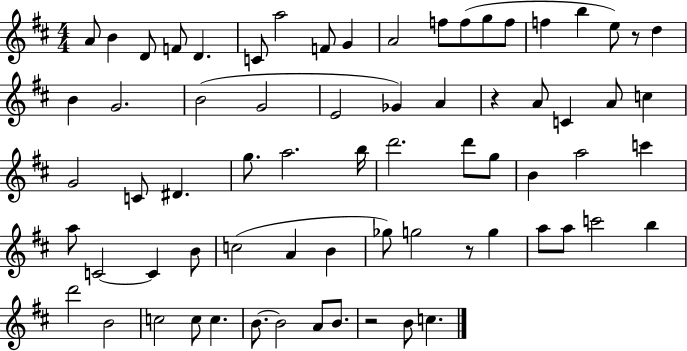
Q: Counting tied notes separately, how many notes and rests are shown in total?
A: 70